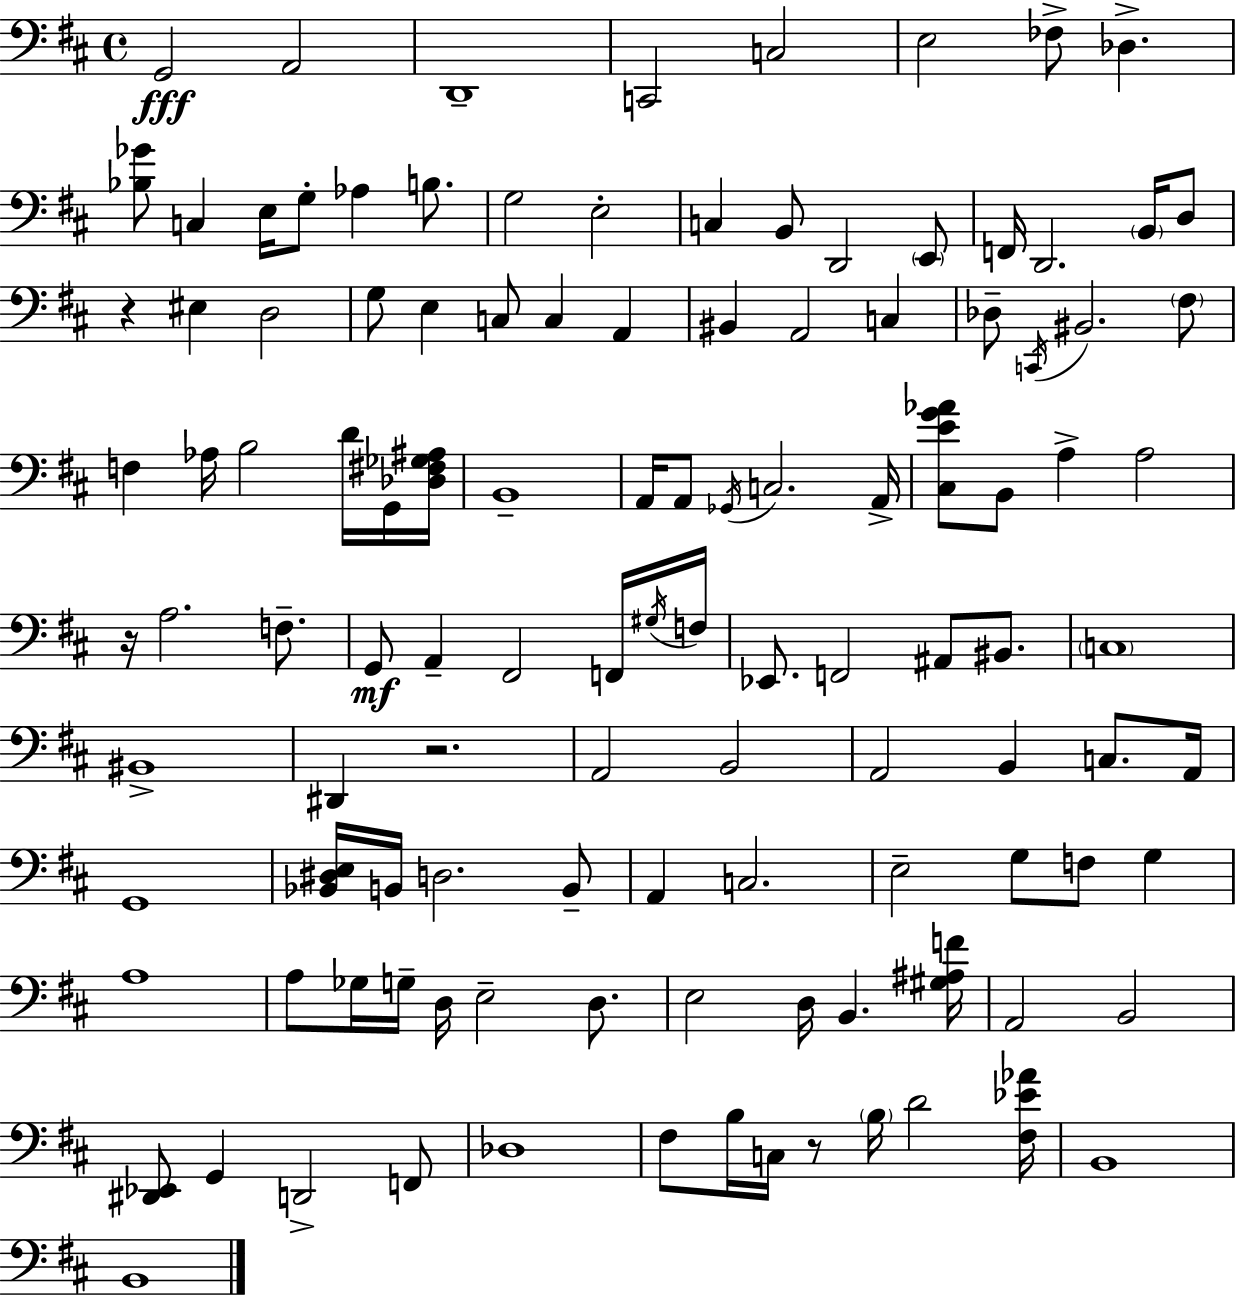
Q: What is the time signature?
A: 4/4